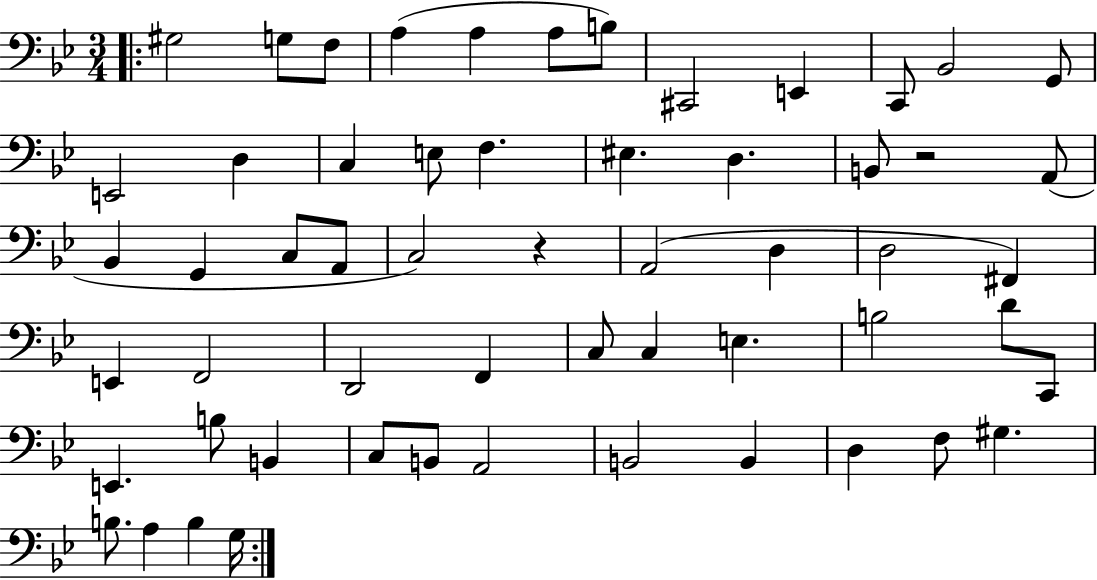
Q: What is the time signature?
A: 3/4